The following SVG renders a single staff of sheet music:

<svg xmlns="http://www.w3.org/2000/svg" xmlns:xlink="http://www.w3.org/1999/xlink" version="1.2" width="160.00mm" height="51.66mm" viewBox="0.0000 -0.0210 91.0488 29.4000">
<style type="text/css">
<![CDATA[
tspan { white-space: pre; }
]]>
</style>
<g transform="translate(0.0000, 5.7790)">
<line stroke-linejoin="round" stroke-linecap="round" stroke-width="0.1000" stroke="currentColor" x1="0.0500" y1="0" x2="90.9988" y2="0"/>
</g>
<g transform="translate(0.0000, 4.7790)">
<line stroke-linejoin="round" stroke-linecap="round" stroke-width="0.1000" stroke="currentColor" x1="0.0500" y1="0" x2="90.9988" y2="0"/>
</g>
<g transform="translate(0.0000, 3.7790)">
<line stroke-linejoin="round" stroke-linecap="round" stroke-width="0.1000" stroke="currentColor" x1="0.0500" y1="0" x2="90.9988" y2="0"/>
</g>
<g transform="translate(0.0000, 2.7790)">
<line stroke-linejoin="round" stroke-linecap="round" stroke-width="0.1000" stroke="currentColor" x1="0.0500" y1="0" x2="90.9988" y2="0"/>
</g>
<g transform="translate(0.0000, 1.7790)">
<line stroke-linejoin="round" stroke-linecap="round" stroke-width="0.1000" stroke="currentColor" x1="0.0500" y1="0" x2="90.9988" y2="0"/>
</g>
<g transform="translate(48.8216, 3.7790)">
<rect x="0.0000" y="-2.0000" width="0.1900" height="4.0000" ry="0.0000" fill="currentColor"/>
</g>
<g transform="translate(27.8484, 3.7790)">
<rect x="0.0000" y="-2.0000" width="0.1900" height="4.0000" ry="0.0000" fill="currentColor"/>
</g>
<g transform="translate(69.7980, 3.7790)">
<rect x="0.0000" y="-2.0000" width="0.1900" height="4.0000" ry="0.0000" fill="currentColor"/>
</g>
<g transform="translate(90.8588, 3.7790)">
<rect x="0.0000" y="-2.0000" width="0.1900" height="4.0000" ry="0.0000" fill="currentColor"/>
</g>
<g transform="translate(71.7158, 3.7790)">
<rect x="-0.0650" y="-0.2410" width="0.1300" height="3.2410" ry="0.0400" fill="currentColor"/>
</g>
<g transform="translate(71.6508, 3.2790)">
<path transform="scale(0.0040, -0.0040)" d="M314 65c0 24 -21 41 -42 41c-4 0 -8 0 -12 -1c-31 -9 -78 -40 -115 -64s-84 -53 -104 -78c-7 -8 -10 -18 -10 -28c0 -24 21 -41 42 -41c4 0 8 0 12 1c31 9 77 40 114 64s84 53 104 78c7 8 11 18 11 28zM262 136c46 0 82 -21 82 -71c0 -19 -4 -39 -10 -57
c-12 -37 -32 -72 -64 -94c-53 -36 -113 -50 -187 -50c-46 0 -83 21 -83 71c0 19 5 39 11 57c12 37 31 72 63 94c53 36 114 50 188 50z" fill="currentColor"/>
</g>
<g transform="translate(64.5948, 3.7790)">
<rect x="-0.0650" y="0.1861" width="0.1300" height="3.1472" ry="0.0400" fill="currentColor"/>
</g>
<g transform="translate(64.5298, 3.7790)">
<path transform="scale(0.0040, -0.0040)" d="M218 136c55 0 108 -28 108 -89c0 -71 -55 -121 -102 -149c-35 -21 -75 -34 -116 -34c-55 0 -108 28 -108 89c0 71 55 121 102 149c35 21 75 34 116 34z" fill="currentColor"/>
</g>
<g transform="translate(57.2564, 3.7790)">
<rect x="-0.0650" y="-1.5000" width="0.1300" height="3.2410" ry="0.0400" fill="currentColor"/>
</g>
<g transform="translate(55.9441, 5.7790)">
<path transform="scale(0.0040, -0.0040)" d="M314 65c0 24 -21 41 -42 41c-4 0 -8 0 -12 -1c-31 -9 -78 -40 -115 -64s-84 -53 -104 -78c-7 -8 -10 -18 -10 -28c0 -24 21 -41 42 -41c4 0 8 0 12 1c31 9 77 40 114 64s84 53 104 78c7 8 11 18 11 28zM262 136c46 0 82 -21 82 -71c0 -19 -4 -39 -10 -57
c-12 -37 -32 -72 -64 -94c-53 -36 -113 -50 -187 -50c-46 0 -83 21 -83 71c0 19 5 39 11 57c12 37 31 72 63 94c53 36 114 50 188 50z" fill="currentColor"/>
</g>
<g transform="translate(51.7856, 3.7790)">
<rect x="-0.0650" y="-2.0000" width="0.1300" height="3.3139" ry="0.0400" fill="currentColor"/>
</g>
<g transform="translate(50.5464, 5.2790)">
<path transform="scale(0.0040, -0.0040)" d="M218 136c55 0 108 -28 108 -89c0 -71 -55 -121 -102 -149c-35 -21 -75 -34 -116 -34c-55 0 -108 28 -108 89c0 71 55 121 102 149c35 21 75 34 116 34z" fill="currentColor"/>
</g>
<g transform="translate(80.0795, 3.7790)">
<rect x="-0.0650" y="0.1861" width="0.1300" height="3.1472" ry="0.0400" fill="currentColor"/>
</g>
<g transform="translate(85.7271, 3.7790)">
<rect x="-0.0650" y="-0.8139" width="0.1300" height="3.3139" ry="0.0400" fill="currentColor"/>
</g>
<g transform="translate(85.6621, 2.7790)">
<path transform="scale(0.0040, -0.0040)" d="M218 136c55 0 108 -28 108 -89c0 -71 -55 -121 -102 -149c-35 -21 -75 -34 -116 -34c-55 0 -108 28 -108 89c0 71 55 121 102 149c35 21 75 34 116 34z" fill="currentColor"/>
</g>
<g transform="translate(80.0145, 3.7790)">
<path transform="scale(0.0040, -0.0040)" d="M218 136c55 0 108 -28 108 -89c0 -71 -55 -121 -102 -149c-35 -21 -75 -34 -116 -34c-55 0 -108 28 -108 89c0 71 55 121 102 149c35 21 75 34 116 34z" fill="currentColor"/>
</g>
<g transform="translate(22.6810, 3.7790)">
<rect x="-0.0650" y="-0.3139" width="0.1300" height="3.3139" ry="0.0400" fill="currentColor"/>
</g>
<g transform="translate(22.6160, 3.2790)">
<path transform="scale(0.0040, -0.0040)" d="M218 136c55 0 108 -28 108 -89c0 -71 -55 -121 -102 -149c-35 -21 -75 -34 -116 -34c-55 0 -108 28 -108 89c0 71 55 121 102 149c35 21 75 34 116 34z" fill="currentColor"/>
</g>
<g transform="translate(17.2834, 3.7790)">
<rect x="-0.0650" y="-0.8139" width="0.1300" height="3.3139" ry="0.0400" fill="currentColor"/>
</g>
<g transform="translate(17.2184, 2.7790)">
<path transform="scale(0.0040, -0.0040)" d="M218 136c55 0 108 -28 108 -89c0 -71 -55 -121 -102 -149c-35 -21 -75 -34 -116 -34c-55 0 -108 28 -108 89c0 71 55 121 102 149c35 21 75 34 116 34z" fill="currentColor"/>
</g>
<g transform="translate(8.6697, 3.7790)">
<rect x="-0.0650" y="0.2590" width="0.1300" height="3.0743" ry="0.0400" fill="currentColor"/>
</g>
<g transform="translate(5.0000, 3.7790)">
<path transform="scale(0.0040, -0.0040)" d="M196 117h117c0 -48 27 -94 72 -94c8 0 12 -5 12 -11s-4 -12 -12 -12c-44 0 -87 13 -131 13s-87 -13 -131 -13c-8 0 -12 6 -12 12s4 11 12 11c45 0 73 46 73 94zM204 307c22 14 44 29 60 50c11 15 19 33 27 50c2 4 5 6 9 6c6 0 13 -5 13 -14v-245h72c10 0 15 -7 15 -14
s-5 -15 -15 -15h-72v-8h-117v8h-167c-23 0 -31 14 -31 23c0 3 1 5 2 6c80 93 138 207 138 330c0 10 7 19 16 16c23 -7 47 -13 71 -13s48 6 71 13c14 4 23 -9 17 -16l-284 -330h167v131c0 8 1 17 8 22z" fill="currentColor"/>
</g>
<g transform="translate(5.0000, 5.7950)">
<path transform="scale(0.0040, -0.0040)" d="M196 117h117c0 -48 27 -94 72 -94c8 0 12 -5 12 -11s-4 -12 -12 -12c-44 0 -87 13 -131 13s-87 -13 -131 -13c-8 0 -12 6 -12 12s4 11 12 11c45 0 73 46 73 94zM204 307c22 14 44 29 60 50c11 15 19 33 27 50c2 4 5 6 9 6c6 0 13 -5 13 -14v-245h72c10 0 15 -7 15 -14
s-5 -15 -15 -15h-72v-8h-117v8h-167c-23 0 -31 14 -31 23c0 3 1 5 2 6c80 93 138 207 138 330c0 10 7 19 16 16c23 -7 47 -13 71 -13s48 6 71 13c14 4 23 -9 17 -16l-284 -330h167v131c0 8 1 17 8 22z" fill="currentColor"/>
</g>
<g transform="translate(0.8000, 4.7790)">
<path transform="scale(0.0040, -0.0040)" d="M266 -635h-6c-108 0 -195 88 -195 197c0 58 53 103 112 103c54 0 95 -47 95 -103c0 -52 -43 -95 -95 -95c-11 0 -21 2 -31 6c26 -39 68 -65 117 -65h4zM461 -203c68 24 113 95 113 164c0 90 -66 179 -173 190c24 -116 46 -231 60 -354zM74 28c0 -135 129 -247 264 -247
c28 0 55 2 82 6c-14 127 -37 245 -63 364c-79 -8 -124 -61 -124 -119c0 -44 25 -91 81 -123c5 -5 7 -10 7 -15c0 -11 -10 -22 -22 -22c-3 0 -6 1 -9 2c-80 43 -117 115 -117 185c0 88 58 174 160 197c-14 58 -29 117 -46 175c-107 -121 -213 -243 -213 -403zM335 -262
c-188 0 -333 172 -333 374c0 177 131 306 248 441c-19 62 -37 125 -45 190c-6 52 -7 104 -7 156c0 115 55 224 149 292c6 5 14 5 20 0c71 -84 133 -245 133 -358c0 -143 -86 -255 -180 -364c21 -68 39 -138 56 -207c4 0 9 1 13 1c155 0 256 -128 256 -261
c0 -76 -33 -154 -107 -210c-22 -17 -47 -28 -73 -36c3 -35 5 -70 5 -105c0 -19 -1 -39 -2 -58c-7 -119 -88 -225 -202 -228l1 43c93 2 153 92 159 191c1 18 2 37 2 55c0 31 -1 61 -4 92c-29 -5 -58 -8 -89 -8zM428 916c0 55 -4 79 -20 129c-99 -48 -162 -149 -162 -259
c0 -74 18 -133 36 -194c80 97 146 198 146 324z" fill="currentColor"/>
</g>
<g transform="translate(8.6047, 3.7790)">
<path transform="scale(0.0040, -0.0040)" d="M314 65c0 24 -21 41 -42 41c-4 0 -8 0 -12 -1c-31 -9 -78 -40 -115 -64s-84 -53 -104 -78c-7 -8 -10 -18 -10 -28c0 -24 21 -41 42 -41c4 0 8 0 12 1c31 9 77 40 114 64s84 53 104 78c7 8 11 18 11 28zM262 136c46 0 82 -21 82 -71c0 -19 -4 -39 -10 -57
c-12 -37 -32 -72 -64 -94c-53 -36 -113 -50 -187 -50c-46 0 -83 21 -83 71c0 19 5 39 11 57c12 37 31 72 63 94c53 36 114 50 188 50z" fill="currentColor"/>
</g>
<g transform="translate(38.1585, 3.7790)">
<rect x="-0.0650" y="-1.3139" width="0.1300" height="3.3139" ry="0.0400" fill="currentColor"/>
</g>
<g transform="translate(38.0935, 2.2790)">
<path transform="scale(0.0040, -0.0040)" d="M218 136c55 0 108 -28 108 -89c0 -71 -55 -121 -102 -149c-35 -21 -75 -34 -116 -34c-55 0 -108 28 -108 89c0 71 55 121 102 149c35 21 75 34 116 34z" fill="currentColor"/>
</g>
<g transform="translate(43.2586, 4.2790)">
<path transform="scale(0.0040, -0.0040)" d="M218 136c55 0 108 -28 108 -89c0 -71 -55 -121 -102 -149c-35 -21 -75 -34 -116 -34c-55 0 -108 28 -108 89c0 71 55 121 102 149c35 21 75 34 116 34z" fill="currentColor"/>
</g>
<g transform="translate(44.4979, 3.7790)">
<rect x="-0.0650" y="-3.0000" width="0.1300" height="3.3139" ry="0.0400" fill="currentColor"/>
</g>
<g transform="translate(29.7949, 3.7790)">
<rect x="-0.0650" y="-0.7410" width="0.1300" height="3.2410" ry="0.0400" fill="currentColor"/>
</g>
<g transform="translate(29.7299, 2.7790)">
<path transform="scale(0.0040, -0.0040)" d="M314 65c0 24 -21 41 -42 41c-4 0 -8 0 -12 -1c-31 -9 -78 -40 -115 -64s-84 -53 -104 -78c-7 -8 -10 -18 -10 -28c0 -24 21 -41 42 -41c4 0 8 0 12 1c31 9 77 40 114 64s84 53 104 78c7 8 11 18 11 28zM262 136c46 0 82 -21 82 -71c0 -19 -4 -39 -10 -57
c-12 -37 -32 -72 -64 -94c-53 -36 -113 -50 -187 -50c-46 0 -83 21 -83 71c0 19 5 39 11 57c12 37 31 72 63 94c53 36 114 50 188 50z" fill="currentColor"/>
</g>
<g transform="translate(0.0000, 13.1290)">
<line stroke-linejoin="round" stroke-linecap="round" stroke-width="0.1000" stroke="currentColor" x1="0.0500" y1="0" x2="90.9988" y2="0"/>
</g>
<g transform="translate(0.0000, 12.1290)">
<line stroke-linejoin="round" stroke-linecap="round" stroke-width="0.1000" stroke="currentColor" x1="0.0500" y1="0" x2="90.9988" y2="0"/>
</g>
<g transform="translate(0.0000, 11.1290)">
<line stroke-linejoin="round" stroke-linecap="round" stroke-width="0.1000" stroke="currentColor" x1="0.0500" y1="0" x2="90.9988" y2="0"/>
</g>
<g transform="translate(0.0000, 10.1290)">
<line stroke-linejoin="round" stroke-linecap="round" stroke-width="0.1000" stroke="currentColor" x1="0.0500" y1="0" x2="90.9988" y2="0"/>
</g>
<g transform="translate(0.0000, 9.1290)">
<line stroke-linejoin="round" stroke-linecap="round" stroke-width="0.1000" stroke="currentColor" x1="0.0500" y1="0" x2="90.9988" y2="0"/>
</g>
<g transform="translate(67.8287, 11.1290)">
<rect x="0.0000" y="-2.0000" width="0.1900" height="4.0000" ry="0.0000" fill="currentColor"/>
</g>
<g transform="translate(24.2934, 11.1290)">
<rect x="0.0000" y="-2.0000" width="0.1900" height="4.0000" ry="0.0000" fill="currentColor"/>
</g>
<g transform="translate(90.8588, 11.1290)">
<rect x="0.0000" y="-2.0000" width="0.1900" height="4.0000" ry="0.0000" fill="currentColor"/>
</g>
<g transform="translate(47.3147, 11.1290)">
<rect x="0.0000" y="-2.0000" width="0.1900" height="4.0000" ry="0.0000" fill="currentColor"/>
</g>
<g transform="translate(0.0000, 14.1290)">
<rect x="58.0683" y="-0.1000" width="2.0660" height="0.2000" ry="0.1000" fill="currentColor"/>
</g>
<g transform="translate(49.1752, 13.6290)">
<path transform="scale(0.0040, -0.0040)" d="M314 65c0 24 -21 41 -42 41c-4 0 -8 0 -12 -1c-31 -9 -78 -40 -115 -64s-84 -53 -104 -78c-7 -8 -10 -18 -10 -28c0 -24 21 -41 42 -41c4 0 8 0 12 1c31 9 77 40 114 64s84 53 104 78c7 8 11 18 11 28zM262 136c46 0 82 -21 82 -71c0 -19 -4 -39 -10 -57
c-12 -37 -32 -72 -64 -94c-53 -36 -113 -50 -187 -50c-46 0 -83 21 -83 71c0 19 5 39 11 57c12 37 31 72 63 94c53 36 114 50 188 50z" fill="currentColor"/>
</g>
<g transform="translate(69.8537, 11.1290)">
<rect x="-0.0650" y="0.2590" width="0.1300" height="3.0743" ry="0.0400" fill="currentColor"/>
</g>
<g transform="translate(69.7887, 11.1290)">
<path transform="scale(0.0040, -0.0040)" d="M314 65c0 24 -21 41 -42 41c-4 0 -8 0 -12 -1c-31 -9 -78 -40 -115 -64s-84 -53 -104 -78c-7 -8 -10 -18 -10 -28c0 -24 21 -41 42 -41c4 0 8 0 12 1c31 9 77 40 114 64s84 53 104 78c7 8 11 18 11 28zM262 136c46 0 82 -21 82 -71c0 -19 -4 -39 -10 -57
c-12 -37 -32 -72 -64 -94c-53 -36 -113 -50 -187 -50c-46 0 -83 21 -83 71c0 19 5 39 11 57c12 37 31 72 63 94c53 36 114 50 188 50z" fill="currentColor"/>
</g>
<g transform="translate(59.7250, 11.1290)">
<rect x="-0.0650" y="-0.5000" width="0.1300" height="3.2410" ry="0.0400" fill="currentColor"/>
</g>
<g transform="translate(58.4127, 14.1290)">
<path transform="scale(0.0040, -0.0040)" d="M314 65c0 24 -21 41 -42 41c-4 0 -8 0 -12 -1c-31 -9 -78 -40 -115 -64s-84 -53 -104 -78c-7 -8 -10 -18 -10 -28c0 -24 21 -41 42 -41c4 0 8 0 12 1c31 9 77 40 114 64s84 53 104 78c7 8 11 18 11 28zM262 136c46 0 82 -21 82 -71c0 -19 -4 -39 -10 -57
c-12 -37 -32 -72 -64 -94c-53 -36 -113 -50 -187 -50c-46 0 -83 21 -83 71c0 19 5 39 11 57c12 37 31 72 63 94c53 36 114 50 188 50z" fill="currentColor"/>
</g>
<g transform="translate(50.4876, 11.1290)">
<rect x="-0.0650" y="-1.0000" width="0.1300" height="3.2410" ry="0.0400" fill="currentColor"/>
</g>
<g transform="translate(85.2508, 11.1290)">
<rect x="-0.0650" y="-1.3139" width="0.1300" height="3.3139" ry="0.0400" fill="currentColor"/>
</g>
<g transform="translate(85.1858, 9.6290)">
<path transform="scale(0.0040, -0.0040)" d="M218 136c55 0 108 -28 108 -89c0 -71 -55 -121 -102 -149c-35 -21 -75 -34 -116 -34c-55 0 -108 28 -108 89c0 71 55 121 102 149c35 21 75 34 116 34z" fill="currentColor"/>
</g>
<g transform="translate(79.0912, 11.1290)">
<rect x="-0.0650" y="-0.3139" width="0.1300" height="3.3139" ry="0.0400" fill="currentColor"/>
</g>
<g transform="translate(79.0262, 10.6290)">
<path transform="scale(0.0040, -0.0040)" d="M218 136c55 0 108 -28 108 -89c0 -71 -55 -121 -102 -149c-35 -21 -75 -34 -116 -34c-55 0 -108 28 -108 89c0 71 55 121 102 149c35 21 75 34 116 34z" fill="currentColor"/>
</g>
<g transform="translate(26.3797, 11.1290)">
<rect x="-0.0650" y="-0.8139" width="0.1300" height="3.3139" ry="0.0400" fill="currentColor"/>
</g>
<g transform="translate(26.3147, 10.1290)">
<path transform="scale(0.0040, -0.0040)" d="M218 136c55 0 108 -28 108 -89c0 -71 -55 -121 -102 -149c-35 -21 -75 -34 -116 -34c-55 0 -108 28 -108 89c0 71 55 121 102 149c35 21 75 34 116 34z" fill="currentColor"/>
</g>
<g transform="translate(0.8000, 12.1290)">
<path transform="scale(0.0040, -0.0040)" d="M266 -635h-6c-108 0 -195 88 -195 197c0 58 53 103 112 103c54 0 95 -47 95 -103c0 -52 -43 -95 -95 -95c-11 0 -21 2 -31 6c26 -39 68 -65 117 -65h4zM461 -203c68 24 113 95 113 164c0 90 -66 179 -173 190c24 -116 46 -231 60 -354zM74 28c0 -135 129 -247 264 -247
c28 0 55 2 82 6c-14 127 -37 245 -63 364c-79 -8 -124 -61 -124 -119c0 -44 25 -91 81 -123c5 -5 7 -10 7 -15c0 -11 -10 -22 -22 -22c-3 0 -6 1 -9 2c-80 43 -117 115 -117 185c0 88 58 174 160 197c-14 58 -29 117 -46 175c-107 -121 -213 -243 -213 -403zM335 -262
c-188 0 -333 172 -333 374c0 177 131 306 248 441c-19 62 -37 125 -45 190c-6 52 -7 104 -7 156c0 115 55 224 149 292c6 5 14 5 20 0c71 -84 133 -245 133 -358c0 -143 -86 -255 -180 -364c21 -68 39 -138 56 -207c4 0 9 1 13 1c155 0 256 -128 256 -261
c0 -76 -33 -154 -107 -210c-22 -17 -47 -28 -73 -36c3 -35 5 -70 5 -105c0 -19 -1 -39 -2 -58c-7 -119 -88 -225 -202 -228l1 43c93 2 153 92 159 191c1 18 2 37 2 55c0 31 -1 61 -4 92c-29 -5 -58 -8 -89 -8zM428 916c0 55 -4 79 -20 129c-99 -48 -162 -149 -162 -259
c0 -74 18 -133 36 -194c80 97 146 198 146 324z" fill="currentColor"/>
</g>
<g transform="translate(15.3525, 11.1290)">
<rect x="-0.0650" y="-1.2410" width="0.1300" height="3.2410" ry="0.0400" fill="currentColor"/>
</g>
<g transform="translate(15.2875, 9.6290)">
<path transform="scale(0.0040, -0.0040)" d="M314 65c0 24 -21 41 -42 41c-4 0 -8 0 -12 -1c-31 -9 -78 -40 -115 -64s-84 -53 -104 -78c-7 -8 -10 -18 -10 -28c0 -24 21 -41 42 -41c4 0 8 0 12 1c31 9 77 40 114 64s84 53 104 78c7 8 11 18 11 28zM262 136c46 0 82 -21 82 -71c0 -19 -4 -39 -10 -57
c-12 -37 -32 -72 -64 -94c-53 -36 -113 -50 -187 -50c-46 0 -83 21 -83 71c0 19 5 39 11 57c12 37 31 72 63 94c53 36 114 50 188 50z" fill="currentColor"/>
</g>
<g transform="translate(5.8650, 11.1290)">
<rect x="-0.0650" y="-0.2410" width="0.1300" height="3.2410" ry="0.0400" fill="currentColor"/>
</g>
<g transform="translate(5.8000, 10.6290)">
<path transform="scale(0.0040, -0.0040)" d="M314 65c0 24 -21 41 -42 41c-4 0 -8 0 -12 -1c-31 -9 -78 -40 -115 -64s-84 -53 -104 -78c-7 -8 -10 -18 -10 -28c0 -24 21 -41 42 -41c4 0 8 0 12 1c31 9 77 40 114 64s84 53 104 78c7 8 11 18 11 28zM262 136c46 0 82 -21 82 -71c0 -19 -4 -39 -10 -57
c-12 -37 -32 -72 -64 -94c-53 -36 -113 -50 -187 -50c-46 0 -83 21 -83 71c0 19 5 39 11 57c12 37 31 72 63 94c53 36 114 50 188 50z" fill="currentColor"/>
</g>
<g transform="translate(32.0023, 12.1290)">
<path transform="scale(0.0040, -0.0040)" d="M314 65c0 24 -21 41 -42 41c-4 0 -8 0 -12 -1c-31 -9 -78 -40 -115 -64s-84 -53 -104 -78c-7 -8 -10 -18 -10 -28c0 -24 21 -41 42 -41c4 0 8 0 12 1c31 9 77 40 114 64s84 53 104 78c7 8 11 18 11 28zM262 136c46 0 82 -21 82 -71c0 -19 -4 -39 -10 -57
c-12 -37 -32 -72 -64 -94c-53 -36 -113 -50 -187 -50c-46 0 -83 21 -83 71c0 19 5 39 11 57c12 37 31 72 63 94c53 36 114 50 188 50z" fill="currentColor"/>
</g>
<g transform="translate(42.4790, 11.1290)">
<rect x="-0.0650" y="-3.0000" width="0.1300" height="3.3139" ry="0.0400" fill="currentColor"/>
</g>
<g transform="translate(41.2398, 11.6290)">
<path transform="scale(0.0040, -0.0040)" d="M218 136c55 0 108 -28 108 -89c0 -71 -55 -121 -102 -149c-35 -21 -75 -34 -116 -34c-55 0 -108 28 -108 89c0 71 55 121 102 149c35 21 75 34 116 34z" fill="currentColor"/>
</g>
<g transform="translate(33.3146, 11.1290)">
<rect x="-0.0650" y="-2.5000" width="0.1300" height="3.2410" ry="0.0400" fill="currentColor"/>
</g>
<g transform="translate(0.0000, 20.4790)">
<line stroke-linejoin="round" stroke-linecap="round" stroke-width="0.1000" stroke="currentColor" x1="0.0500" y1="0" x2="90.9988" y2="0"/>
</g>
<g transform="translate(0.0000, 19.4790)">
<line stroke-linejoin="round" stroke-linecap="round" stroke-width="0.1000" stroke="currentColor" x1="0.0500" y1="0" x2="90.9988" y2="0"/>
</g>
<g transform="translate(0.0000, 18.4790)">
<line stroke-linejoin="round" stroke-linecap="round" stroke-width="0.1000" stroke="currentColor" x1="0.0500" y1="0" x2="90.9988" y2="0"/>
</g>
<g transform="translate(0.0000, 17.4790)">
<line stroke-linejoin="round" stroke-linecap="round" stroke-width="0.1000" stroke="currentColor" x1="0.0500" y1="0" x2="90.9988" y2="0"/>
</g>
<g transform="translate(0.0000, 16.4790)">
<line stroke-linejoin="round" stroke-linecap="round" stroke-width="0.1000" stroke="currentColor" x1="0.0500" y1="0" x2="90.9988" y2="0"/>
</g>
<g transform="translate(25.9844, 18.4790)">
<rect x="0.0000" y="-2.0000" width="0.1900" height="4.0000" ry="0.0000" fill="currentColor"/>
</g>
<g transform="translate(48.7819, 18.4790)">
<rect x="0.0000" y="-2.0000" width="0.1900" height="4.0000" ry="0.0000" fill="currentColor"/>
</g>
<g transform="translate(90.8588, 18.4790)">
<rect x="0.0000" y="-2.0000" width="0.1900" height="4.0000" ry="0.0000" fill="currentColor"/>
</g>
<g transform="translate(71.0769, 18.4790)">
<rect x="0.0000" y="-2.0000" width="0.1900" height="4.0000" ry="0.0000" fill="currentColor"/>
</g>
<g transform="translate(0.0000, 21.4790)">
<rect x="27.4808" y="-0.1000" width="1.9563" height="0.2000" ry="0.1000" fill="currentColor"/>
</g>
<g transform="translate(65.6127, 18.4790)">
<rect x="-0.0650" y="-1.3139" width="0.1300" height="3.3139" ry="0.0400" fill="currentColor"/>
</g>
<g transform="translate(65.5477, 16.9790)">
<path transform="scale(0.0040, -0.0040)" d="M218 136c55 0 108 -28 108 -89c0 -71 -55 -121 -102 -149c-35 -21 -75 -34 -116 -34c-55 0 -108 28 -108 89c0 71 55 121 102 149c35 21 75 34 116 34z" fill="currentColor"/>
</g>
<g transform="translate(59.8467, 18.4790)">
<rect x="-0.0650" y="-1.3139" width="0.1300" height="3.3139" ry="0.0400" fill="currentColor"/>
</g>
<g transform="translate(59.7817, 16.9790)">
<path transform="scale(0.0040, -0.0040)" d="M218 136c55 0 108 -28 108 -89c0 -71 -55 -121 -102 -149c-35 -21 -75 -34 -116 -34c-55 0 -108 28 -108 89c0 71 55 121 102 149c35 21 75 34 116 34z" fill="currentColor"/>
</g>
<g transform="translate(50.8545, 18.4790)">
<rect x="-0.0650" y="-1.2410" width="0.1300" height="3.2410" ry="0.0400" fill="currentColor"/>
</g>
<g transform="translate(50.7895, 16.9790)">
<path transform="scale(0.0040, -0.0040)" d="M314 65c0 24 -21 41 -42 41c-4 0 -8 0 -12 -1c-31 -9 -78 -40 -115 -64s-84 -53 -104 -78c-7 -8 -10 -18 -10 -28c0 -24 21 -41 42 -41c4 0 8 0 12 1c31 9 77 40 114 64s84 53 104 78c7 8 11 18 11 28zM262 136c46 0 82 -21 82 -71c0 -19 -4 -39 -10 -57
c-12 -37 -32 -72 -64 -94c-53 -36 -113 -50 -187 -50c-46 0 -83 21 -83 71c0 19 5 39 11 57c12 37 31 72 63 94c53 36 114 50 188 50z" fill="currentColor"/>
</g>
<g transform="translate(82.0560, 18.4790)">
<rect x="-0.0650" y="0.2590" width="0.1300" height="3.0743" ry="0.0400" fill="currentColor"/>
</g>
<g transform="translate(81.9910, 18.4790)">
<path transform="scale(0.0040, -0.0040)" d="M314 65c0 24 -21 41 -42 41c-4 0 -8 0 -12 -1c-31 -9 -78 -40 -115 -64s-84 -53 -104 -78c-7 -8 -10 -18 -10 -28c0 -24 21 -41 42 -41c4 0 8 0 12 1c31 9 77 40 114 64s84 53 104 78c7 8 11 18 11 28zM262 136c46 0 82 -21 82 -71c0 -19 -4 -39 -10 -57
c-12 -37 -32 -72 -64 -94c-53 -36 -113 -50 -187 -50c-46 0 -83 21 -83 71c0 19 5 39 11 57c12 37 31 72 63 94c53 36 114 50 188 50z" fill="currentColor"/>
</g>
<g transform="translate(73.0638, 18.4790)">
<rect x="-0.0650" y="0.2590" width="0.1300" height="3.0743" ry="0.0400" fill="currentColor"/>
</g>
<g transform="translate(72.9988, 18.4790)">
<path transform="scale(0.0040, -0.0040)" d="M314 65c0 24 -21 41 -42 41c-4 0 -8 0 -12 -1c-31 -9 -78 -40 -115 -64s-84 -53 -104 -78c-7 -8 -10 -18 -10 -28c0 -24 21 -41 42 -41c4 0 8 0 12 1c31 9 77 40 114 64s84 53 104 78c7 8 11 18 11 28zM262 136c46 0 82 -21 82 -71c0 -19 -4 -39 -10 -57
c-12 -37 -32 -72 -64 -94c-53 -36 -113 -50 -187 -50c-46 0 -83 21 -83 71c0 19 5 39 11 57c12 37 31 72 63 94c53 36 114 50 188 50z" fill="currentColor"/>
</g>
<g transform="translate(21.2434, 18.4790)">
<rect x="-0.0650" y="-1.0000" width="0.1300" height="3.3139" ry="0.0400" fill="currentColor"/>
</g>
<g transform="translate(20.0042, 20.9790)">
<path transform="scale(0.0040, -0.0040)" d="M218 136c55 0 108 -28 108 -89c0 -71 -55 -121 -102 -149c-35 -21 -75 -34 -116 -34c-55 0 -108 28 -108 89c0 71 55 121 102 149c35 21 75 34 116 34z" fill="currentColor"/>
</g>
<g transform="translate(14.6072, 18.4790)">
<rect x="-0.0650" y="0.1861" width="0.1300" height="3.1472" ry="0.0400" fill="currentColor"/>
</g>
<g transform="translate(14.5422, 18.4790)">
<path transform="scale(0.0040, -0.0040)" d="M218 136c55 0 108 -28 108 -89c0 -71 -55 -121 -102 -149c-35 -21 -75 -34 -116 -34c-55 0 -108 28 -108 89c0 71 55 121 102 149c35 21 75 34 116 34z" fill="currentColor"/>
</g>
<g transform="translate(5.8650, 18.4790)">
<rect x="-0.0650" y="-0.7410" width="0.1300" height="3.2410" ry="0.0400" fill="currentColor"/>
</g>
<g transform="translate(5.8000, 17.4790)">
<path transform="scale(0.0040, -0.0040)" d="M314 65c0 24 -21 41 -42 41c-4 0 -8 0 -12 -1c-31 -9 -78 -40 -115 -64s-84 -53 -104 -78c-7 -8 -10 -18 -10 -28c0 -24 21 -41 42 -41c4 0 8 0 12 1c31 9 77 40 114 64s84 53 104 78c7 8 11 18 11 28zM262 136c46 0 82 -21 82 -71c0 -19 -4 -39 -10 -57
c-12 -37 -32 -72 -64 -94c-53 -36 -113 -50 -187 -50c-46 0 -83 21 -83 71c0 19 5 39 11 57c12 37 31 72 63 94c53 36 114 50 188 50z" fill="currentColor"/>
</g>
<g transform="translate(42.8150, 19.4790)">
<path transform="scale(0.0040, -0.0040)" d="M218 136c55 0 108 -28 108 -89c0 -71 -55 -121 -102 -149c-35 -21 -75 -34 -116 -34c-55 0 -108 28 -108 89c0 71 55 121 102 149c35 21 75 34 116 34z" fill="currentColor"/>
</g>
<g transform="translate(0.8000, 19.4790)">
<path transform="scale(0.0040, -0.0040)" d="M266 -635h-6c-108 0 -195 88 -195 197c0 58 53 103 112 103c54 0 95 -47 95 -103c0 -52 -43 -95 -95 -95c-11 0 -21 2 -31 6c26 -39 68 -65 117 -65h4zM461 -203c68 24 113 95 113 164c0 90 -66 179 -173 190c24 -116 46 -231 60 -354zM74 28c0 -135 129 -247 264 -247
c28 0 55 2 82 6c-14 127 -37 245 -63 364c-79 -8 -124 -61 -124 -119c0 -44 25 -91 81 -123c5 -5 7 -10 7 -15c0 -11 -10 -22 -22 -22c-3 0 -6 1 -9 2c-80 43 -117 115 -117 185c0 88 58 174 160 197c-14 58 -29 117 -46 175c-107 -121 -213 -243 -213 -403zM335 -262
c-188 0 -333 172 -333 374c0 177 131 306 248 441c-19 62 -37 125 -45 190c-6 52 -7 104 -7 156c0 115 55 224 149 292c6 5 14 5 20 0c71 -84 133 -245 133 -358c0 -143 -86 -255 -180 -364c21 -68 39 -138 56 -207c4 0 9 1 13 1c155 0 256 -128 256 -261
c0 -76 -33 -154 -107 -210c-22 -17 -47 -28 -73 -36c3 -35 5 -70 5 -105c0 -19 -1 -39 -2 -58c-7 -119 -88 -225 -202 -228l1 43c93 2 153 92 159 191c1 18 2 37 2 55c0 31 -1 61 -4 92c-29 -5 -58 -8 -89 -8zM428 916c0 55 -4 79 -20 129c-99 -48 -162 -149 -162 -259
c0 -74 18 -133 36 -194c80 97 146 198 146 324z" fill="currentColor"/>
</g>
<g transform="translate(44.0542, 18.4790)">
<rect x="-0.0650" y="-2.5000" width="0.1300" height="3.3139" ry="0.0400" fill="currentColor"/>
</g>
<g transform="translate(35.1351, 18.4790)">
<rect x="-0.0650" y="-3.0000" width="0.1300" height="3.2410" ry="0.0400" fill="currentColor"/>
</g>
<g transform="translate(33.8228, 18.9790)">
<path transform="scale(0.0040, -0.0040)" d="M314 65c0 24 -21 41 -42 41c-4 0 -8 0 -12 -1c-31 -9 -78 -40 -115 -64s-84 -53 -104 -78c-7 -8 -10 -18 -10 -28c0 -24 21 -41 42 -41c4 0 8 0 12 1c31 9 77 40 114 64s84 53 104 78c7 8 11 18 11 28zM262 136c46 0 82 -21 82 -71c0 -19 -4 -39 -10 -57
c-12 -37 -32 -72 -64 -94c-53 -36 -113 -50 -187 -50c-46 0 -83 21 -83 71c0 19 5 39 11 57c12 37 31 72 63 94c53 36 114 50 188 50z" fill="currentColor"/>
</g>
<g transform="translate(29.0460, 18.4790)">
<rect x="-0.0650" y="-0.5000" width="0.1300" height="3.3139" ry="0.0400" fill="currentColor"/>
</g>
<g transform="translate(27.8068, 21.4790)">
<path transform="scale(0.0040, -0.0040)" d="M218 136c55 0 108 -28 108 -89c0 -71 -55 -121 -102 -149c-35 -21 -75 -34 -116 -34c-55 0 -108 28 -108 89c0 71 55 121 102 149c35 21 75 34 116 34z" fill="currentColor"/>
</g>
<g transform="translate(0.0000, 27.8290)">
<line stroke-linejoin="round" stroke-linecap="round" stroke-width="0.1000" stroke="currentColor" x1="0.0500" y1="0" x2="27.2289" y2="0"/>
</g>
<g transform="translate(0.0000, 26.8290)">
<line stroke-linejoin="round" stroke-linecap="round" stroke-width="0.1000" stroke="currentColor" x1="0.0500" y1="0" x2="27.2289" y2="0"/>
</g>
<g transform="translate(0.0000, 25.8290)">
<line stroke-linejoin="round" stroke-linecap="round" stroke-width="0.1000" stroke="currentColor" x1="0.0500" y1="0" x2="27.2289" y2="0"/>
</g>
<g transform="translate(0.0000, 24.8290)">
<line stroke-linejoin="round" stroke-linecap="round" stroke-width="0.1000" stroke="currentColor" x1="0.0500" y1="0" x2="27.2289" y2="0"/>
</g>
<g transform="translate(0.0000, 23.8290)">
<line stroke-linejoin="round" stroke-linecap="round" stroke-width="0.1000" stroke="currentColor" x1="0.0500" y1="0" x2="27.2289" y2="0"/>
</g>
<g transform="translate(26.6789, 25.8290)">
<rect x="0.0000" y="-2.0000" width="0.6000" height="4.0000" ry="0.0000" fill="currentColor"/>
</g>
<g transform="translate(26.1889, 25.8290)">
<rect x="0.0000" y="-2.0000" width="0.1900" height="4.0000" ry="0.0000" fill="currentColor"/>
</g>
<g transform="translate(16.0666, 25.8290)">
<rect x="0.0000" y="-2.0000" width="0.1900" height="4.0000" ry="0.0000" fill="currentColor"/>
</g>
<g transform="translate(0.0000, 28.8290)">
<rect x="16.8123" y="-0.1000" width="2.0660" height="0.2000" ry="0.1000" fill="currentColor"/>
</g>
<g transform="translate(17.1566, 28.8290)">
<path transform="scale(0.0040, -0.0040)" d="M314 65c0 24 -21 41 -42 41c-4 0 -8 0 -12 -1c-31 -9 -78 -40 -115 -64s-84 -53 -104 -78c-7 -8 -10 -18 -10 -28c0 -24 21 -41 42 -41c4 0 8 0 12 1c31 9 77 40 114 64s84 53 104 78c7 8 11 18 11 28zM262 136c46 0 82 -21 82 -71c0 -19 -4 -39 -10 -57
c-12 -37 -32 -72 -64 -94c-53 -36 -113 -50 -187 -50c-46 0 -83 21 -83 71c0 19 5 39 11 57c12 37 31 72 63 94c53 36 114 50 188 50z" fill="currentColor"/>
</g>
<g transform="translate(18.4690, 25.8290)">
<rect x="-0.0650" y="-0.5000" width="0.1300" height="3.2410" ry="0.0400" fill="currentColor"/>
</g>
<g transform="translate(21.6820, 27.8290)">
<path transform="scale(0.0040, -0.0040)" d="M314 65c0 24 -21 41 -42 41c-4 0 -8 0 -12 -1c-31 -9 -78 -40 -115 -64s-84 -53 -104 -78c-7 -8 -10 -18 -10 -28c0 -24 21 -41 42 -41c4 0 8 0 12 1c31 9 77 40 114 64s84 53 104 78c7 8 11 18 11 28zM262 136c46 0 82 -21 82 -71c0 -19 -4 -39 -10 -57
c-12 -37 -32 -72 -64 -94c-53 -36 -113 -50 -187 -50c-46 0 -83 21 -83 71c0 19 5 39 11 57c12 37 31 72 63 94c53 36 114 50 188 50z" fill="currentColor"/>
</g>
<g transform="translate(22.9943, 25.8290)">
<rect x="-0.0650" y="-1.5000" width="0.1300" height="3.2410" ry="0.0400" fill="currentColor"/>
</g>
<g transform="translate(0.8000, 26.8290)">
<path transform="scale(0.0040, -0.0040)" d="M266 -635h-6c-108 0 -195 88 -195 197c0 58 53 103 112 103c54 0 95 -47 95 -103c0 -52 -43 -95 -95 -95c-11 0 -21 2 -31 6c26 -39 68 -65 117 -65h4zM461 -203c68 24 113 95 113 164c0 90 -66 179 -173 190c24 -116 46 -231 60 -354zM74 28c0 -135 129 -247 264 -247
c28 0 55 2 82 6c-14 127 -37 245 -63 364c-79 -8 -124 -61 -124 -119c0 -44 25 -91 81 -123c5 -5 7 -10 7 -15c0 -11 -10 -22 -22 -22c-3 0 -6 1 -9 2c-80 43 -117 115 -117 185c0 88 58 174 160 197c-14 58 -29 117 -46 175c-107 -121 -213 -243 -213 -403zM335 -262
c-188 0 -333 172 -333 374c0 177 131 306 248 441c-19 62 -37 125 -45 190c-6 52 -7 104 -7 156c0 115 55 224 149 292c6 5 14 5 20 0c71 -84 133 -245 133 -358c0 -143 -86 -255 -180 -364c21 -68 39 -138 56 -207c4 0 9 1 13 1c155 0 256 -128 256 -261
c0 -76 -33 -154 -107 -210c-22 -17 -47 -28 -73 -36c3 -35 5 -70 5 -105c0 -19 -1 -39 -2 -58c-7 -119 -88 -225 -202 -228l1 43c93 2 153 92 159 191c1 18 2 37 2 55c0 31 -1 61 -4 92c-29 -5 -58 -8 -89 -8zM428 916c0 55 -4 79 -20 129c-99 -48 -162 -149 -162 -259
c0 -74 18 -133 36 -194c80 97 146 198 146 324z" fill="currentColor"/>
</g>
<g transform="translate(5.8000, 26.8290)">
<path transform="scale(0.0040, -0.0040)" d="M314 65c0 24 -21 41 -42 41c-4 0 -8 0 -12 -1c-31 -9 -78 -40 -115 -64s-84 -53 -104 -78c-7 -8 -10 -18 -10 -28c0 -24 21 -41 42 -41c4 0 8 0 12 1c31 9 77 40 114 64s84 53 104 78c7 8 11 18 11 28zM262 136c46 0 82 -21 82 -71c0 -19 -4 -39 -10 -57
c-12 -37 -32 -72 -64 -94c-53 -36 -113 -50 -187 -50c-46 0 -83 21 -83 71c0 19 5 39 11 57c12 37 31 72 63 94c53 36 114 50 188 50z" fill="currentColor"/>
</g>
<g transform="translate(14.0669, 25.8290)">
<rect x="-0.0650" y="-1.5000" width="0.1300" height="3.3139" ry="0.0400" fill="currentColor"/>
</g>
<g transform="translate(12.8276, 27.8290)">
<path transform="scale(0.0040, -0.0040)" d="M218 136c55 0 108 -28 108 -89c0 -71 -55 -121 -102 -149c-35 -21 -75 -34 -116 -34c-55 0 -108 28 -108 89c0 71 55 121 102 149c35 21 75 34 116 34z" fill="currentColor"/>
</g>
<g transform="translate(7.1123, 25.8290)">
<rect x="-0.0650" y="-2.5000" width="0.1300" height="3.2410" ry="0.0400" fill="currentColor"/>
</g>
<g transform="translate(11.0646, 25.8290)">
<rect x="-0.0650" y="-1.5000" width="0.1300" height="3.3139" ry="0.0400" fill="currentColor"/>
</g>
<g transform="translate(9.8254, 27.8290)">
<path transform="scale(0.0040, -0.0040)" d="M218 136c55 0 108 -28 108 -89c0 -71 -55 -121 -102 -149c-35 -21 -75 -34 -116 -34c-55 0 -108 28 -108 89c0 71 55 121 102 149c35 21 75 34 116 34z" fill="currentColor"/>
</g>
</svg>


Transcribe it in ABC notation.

X:1
T:
M:4/4
L:1/8
K:C
B4 d2 c2 | d4 e2 A2 | F2 E4 B2 | c4 B2 d2 |
c4 e4 | d2 G4 A2 | D4 C4 | B4 c2 e2 |
d4 B2 D2 | C2 A4 G2 | e4 e2 e2 | B4 B4 |
G4 E2 E2 | C4 E4 |]